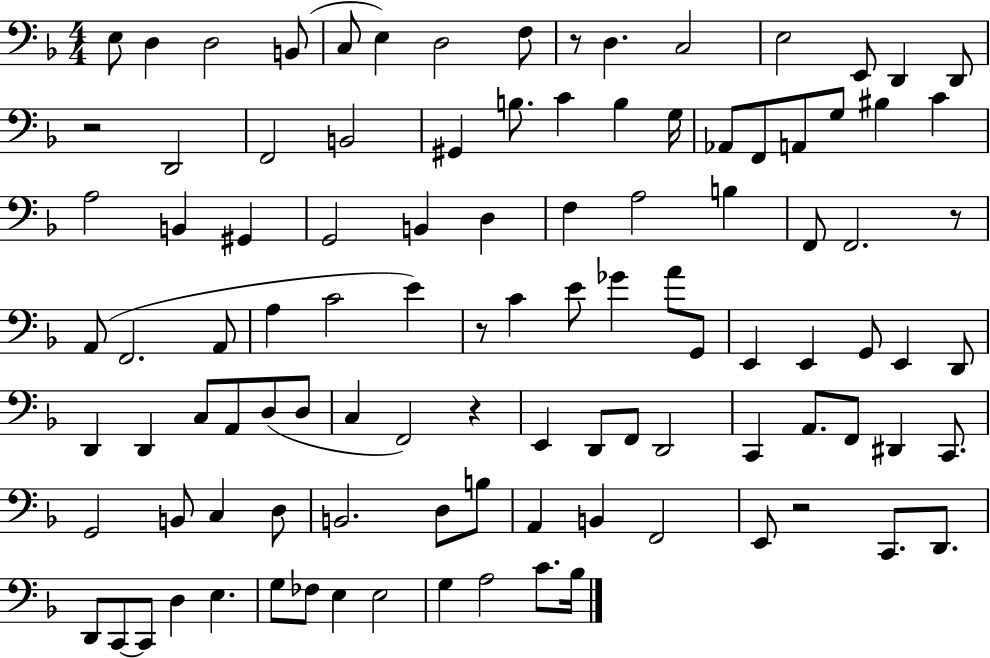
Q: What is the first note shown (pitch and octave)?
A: E3